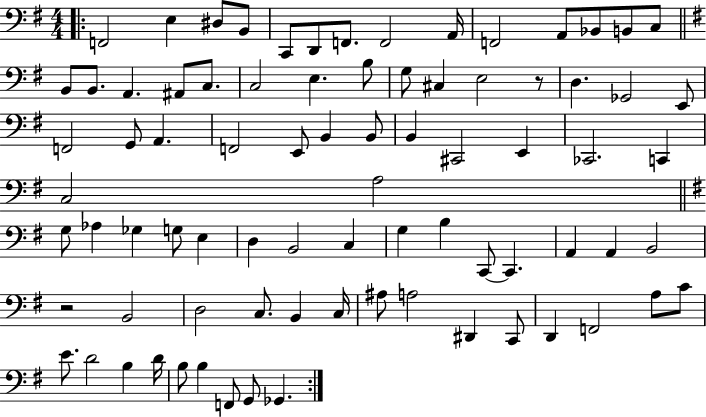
{
  \clef bass
  \numericTimeSignature
  \time 4/4
  \key g \major
  \repeat volta 2 { \bar ".|:" f,2 e4 dis8 b,8 | c,8 d,8 f,8. f,2 a,16 | f,2 a,8 bes,8 b,8 c8 | \bar "||" \break \key g \major b,8 b,8. a,4. ais,8 c8. | c2 e4. b8 | g8 cis4 e2 r8 | d4. ges,2 e,8 | \break f,2 g,8 a,4. | f,2 e,8 b,4 b,8 | b,4 cis,2 e,4 | ces,2. c,4 | \break c2 a2 | \bar "||" \break \key g \major g8 aes4 ges4 g8 e4 | d4 b,2 c4 | g4 b4 c,8~ c,4. | a,4 a,4 b,2 | \break r2 b,2 | d2 c8. b,4 c16 | ais8 a2 dis,4 c,8 | d,4 f,2 a8 c'8 | \break e'8. d'2 b4 d'16 | b8 b4 f,8 g,8 ges,4. | }
}